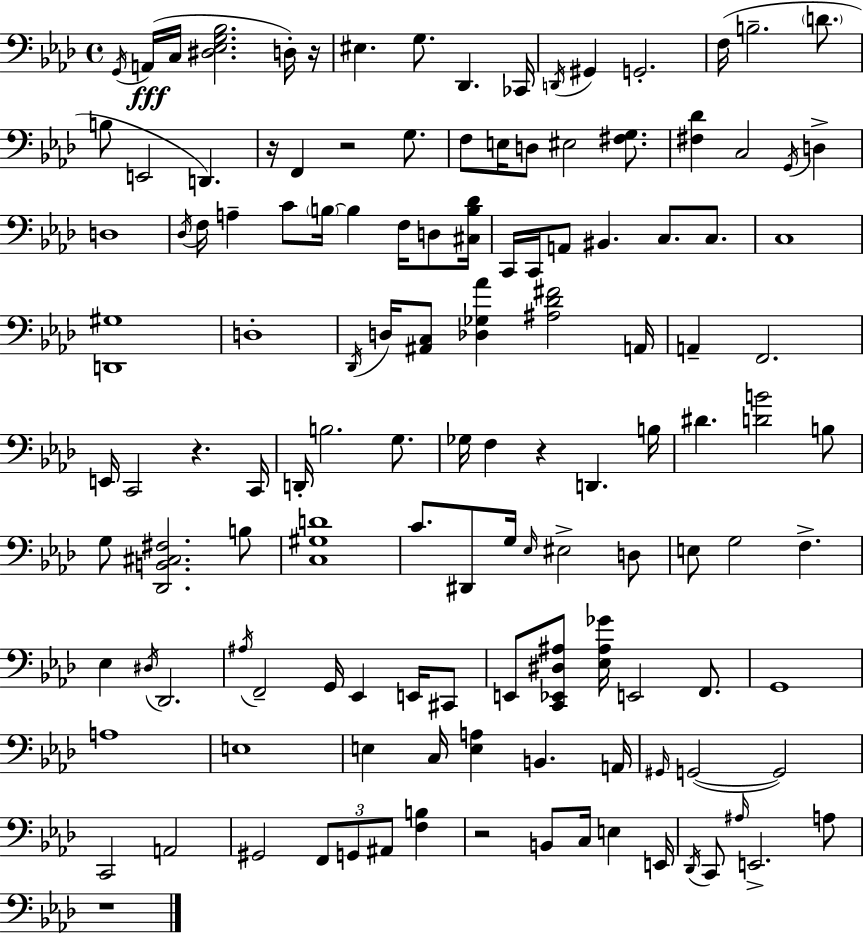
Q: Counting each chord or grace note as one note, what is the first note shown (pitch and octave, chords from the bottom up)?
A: G2